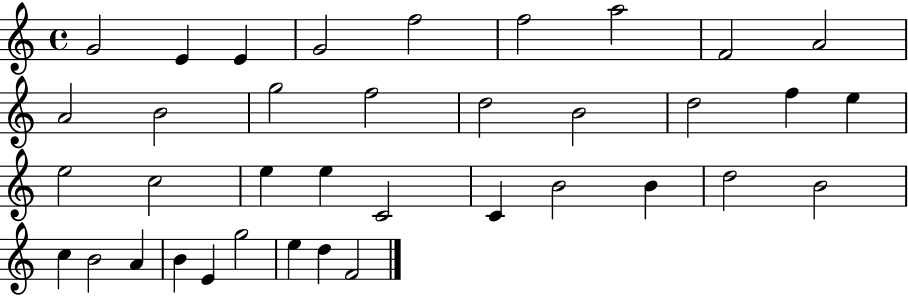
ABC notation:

X:1
T:
M:C
L:1/8
K:C
G4 E2 E2 | G4 f4 | f4 a4 | F4 A4 |
A4 B4 | g4 f4 | d4 B4 | d4 f2 e2 |
e4 c4 | e2 e2 C4 | C2 B4 B2 | d4 B4 |
c2 B4 A2 | B2 E2 g4 | e2 d2 F4 |]